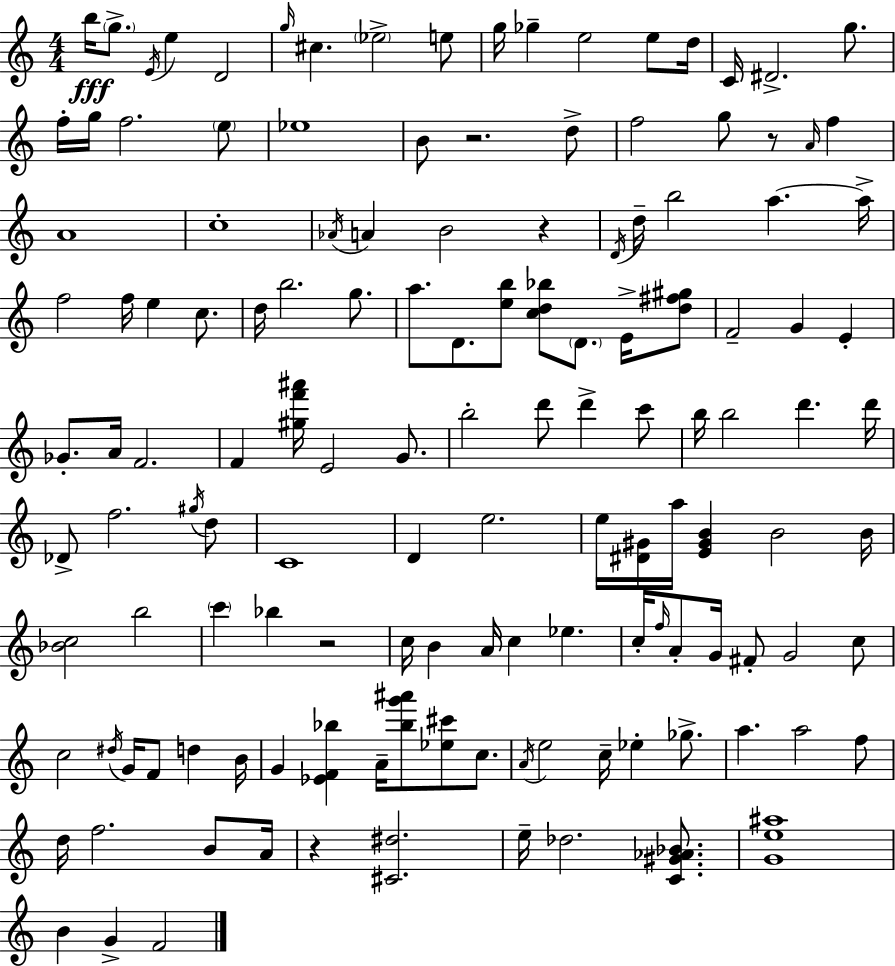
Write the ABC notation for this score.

X:1
T:
M:4/4
L:1/8
K:Am
!fff!b/2 !accent!g3/2 {/E/2} e2 D4 | {g/2} ^c3 !accent!_e4 =e | g/2 !tenuto!_g2 e4 e d/2 | C/2 !accent!^D6 g3/2 |
.f/2 g/2 f6 e | _e8 | B z6 !accent!d | f4 g z {A/2} f2 |
A8 | .c8 | {/_A/2} =A2 B4 z2 | {/D/2} !tenuto!d/2 b4 a3- !accent!a/2 |
f4 f/2 e2 c3/2 | d/2 b6 g3/2 | a3/2 D3/2 [eb] [cd_b] D3/2 !accent!E/2 [d^f^g] | !tenuto!F4 G2 .E2 |
._G3/2 A/2 F6 | F2 [^gf'^a']/2 E4 =G3/2 | .b4 d' !accent!d'2 c' | b/2 b4 d'3 d'/2 |
!accent!_D f6 {/^g/2} =d | C8 | D2 e6 | e/2 [^D^G]/2 a/2 [E^GB]2 B4 B/2 |
[_Bc]4 =b4 | c'2 _b2 z4 | c/2 B2 A/2 c2 _e3 | .c/2 {f/2} .A G/2 .^F G4 c |
c4 {/^d/2} G/2 F =d2 B/2 | G2 [_EF_b]2 !tenuto!A/2 [_bg'^a'] [_e^c'] =c3/2 | {/A/2} e4 !tenuto!c/2 ._e2 !accent!_g3/2 | a3 a4 f |
d/2 f6 B A/2 | z2 [^C^d]6 | !tenuto!e/2 _d6 [C^G_A_B]3/2 | [Ge^a]8 |
B2 !accent!G2 F4 |]